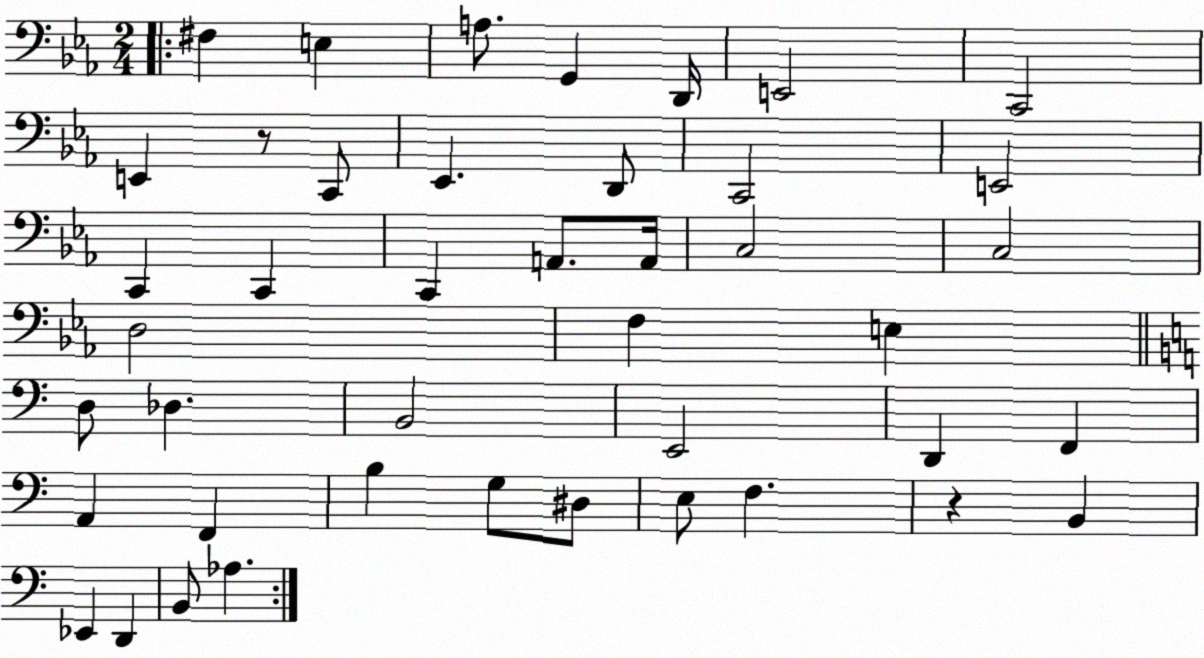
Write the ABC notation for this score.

X:1
T:
M:2/4
L:1/8
K:Eb clef=bass
|: ^F,2 =E,2 | =A,3/2 G,,2 D,,/2 | =E,,4 | C,,4 |
=E,,2 z C,, | E,,3 D,, | C,,4 | =E,,4 |
C,,2 C,,2 | C,,2 =A,,3/2 =A,,/2 | C,4 | C,4 |
D,4 | F,2 =E,2 ||
K:C clef=bass
D, _D,3 | B,,4 | E,,4 | D,,2 F,,2 |
A,,2 F,,2 | B,2 G, ^D, | E, F,3 | z2 B,,2 |
_E,,2 D,,2 | B,, _A,3 :|